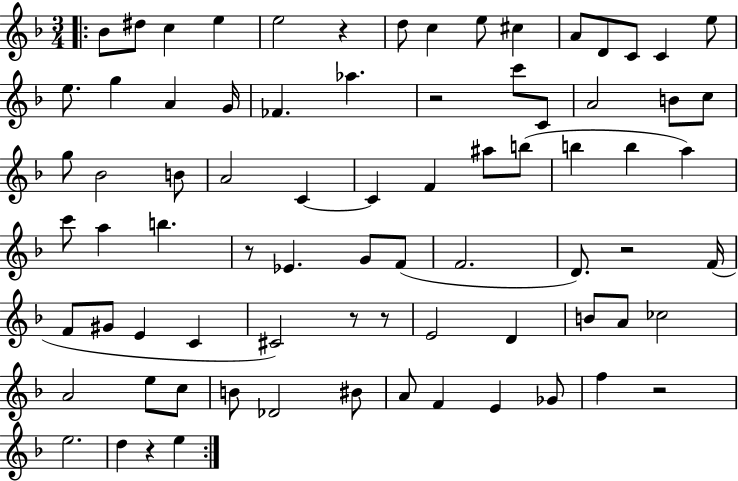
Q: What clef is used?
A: treble